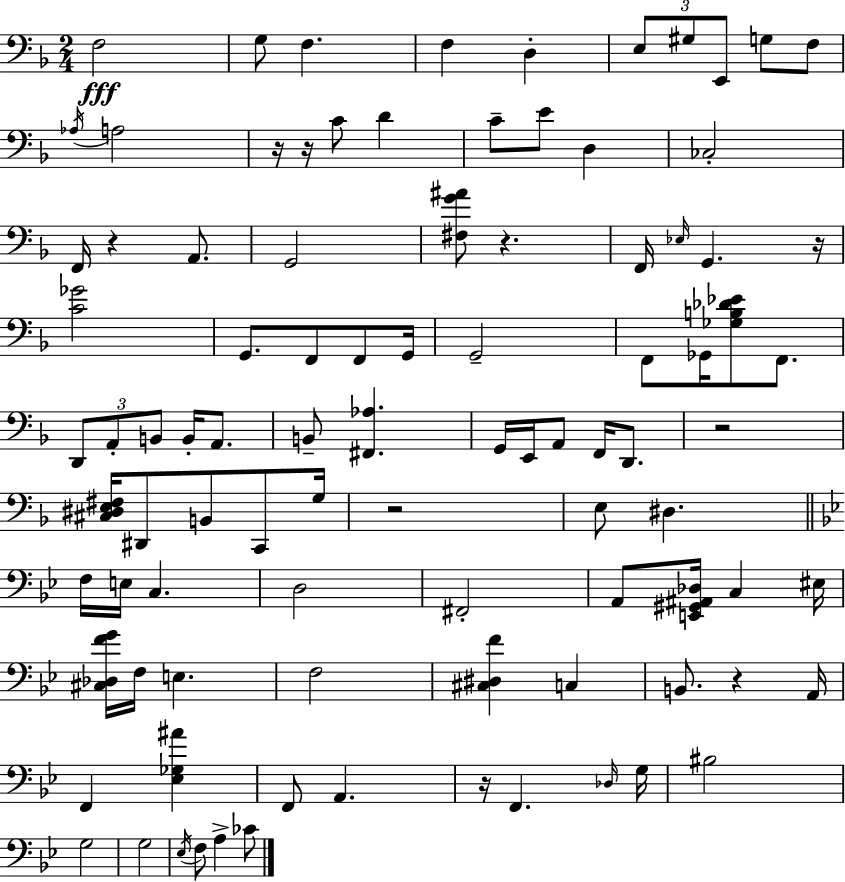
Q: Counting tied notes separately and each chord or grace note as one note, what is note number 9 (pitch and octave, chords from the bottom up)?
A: G3